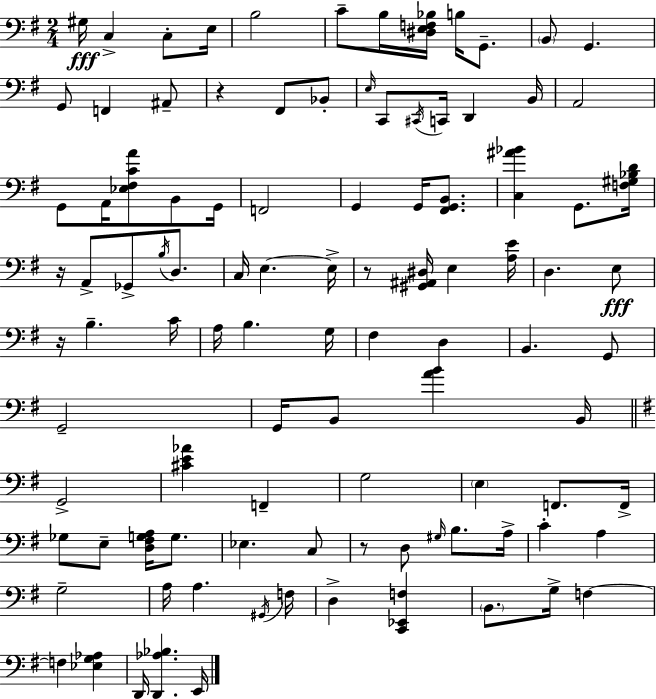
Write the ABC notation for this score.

X:1
T:
M:2/4
L:1/8
K:G clef=bass
!fff!^G,/2 !accent!C,2 .C, E,/2 | B,4 | !tenuto!C B,/2 [^D,E,=F,_B,]/2 =B,/2 !tenuto!G,,3/2 | B,, G,,3 |
G,, =F,,2 !tenuto!^A,, | z2 F,, ._B,, | {E,/2} C,, {/^C,,/2} =C,,/2 D,,2 B,,/2 | A,,4 |
G,, A,,/2 [_E,F,CA] B,, G,,/2 | =F,,4 | G,,2 G,,/2 [F,,G,,B,,]3/2 | [C,^A_B]2 G,,3/2 [=F,^G,_B,D]/2 |
z/2 !accent!A,, !accent!_G,, {/B,/2} D,3/2 | C,/2 E,3- !accent!E,/2 | z [^G,,^A,,^D,]/2 E,2 [=A,E]/2 | D,3 !fff!E, |
z/2 !tenuto!B,3 C/2 | A,/2 B,3 G,/2 | F,2 D,2 | B,,3 G,, |
!tenuto!G,,4 | G,,/2 B,, [AB]2 B,,/2 ||
K:G clef=bass
!accent!G,,4 | [^CE_A]2 !tenuto!=F,,2 | G,4 | E,2 =F,,3/2 !accent!=F,,/2 |
_G, !tenuto!E, [D,F,=G,A,]/2 =G,3/2 | _E,3 C, | z D, {^G,/2} B,3/2 !accent!A,/2 | .C2 A,2 |
!tenuto!G,4 | A,/2 A,3 {/^G,,/2} =F,/2 | !accent!D,2 [C,,_E,,=F,]2 | B,,3/2 !accent!G,/2 =F,2- |
=F,2 [_E,G,_A,]2 | D,,/2 [D,,_A,_B,]3 E,,/2 |]